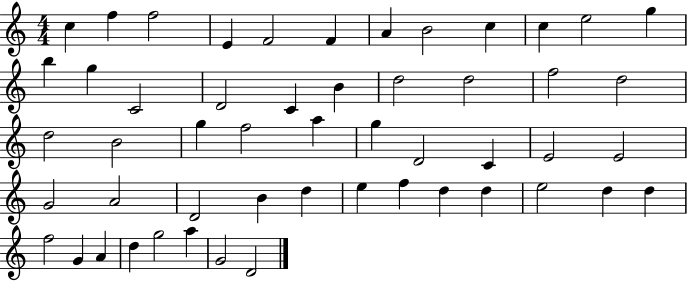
C5/q F5/q F5/h E4/q F4/h F4/q A4/q B4/h C5/q C5/q E5/h G5/q B5/q G5/q C4/h D4/h C4/q B4/q D5/h D5/h F5/h D5/h D5/h B4/h G5/q F5/h A5/q G5/q D4/h C4/q E4/h E4/h G4/h A4/h D4/h B4/q D5/q E5/q F5/q D5/q D5/q E5/h D5/q D5/q F5/h G4/q A4/q D5/q G5/h A5/q G4/h D4/h